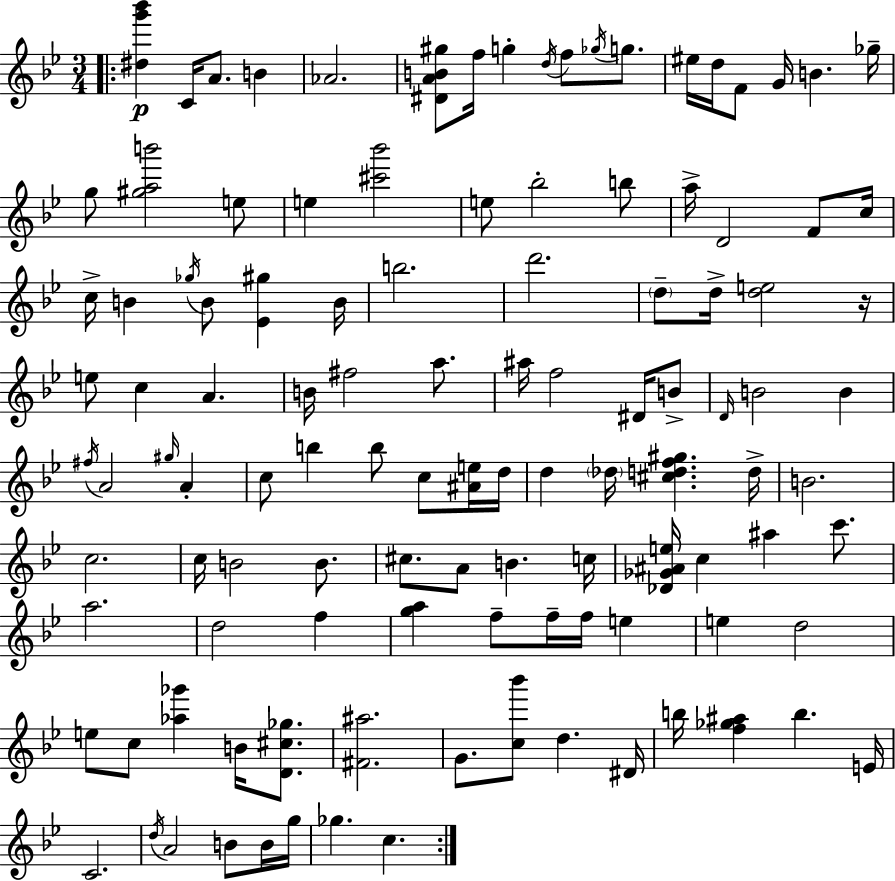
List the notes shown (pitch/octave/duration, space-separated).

[D#5,G6,Bb6]/q C4/s A4/e. B4/q Ab4/h. [D#4,A4,B4,G#5]/e F5/s G5/q {D5/s} F5/e {Gb5/s} G5/e. E#5/s D5/s F4/e G4/s B4/q. Gb5/s G5/e [G#5,A5,B6]/h E5/e E5/q [C#6,Bb6]/h E5/e Bb5/h B5/e A5/s D4/h F4/e C5/s C5/s B4/q {Gb5/s} B4/e [Eb4,G#5]/q B4/s B5/h. D6/h. D5/e D5/s [D5,E5]/h R/s E5/e C5/q A4/q. B4/s F#5/h A5/e. A#5/s F5/h D#4/s B4/e {D4/s} B4/h B4/q {F#5/s} A4/h {G#5/s} A4/q C5/e B5/q B5/e C5/e [A#4,E5]/s D5/s D5/q Db5/s [C#5,D5,F5,G#5]/q. D5/s B4/h. C5/h. C5/s B4/h B4/e. C#5/e. A4/e B4/q. C5/s [Db4,Gb4,A#4,E5]/s C5/q A#5/q C6/e. A5/h. D5/h F5/q [G5,A5]/q F5/e F5/s F5/s E5/q E5/q D5/h E5/e C5/e [Ab5,Gb6]/q B4/s [D4,C#5,Gb5]/e. [F#4,A#5]/h. G4/e. [C5,Bb6]/e D5/q. D#4/s B5/s [F5,Gb5,A#5]/q B5/q. E4/s C4/h. {D5/s} A4/h B4/e B4/s G5/s Gb5/q. C5/q.